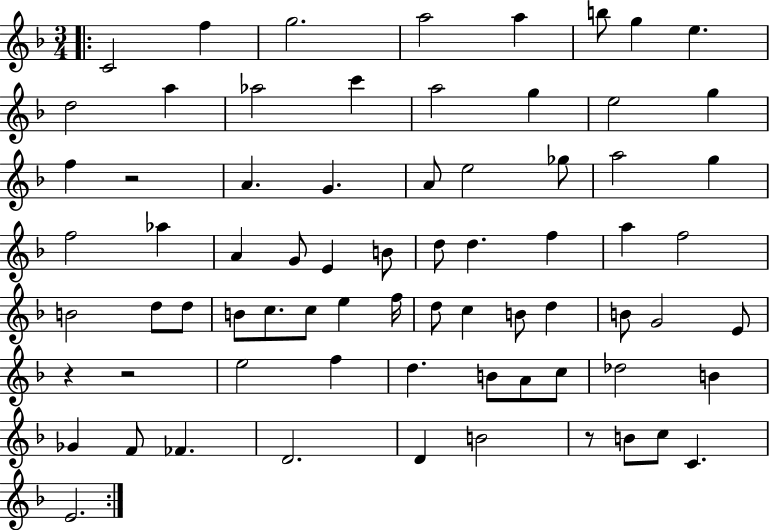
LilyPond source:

{
  \clef treble
  \numericTimeSignature
  \time 3/4
  \key f \major
  \repeat volta 2 { \bar ".|:" c'2 f''4 | g''2. | a''2 a''4 | b''8 g''4 e''4. | \break d''2 a''4 | aes''2 c'''4 | a''2 g''4 | e''2 g''4 | \break f''4 r2 | a'4. g'4. | a'8 e''2 ges''8 | a''2 g''4 | \break f''2 aes''4 | a'4 g'8 e'4 b'8 | d''8 d''4. f''4 | a''4 f''2 | \break b'2 d''8 d''8 | b'8 c''8. c''8 e''4 f''16 | d''8 c''4 b'8 d''4 | b'8 g'2 e'8 | \break r4 r2 | e''2 f''4 | d''4. b'8 a'8 c''8 | des''2 b'4 | \break ges'4 f'8 fes'4. | d'2. | d'4 b'2 | r8 b'8 c''8 c'4. | \break e'2. | }
}